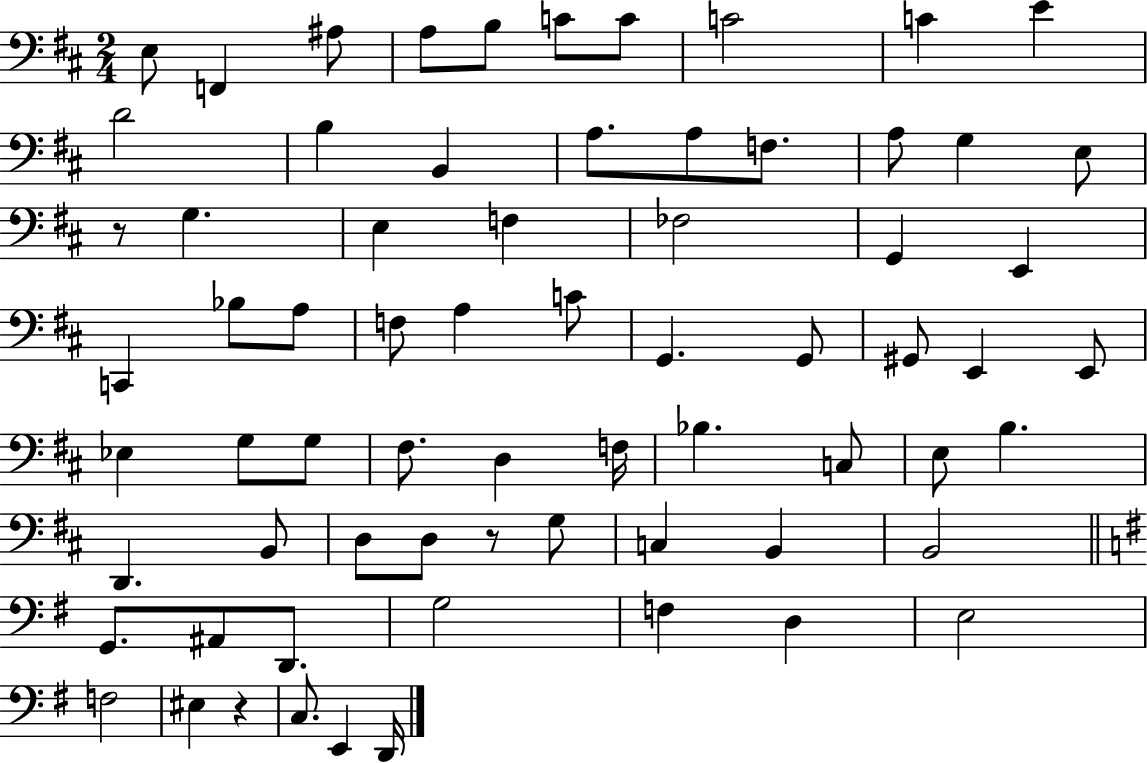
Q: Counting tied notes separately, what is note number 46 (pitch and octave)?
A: B3